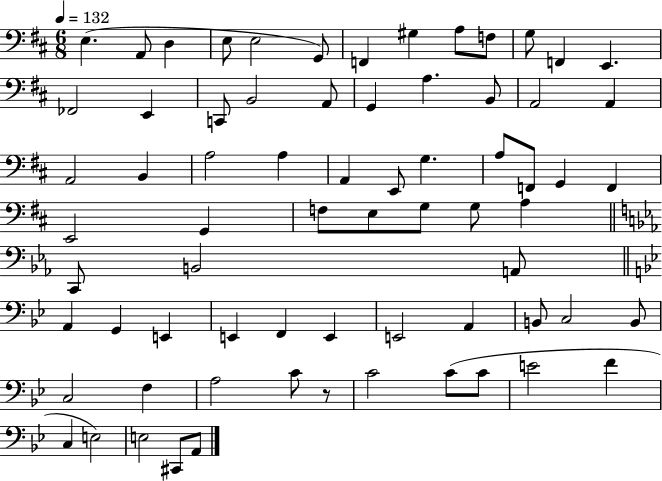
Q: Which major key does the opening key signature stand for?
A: D major